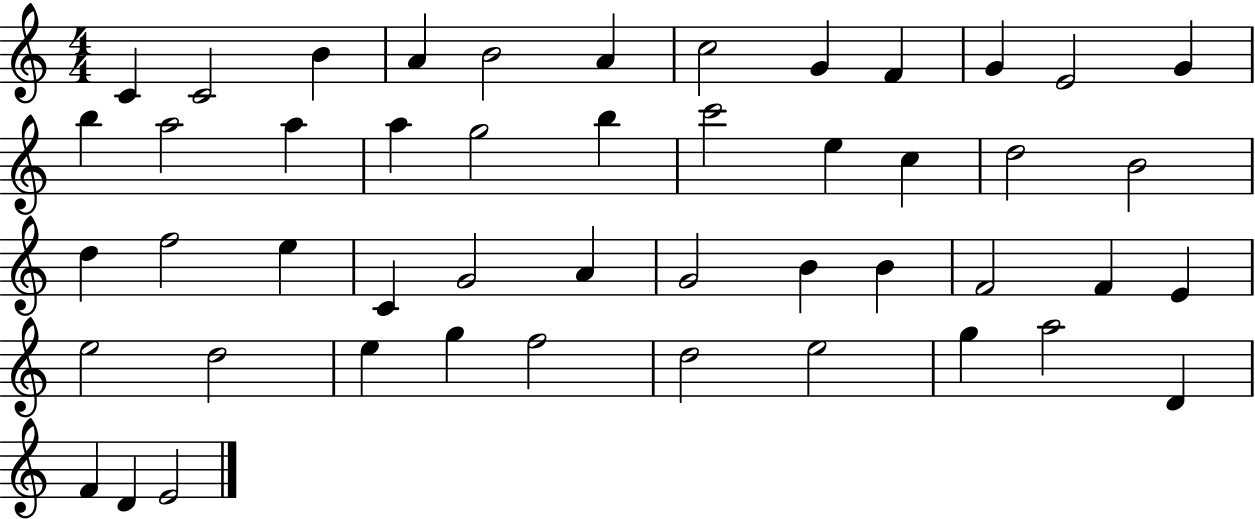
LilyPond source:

{
  \clef treble
  \numericTimeSignature
  \time 4/4
  \key c \major
  c'4 c'2 b'4 | a'4 b'2 a'4 | c''2 g'4 f'4 | g'4 e'2 g'4 | \break b''4 a''2 a''4 | a''4 g''2 b''4 | c'''2 e''4 c''4 | d''2 b'2 | \break d''4 f''2 e''4 | c'4 g'2 a'4 | g'2 b'4 b'4 | f'2 f'4 e'4 | \break e''2 d''2 | e''4 g''4 f''2 | d''2 e''2 | g''4 a''2 d'4 | \break f'4 d'4 e'2 | \bar "|."
}